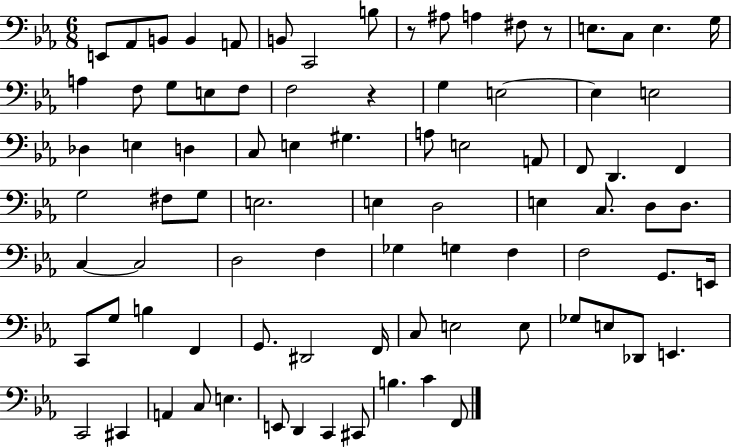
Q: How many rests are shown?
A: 3